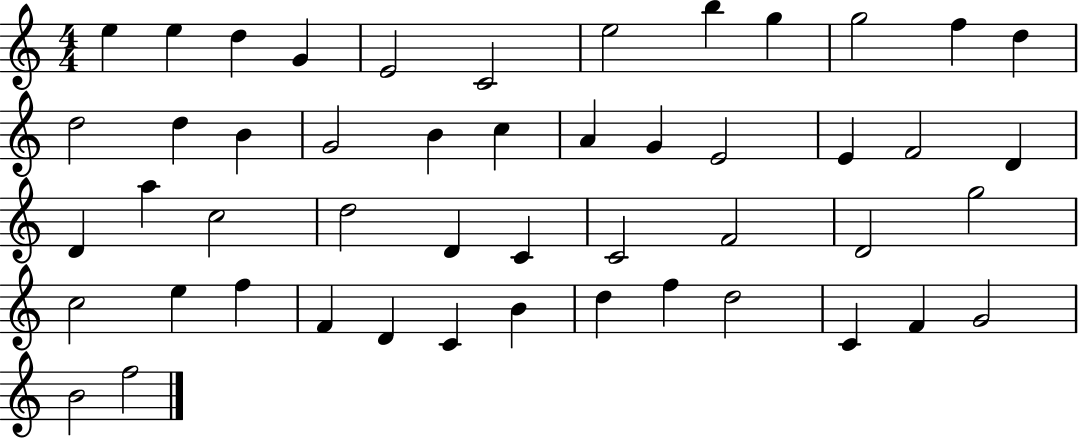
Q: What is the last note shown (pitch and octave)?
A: F5